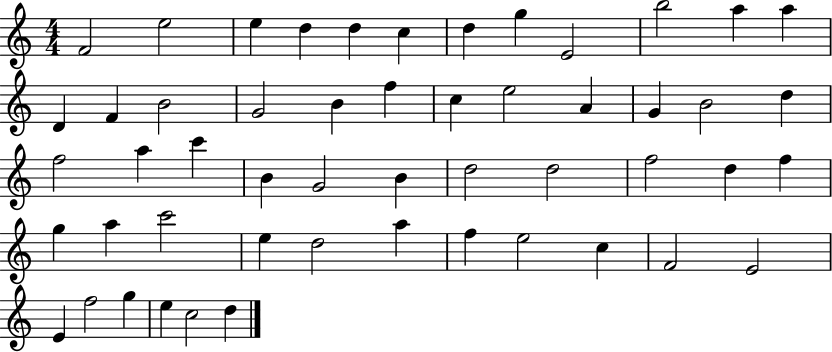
{
  \clef treble
  \numericTimeSignature
  \time 4/4
  \key c \major
  f'2 e''2 | e''4 d''4 d''4 c''4 | d''4 g''4 e'2 | b''2 a''4 a''4 | \break d'4 f'4 b'2 | g'2 b'4 f''4 | c''4 e''2 a'4 | g'4 b'2 d''4 | \break f''2 a''4 c'''4 | b'4 g'2 b'4 | d''2 d''2 | f''2 d''4 f''4 | \break g''4 a''4 c'''2 | e''4 d''2 a''4 | f''4 e''2 c''4 | f'2 e'2 | \break e'4 f''2 g''4 | e''4 c''2 d''4 | \bar "|."
}